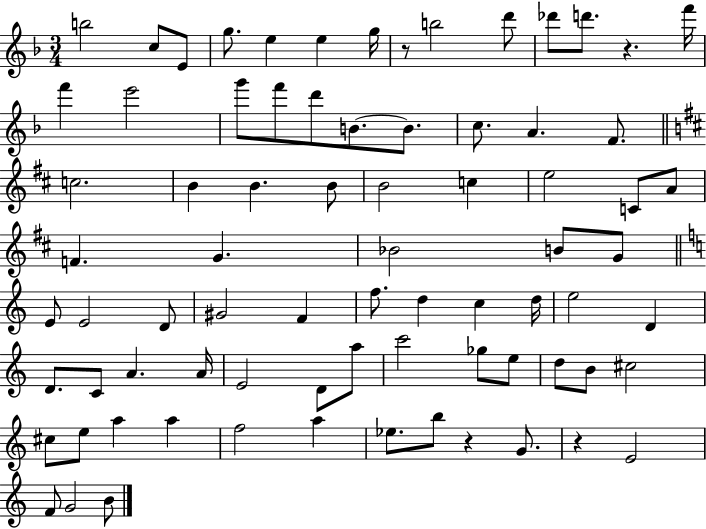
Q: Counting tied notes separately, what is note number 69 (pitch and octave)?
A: G4